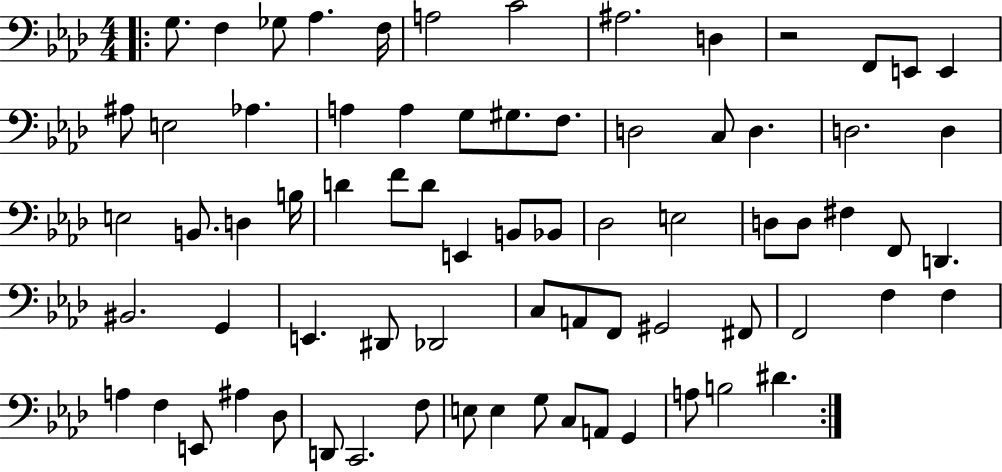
{
  \clef bass
  \numericTimeSignature
  \time 4/4
  \key aes \major
  \repeat volta 2 { \bar ".|:" g8. f4 ges8 aes4. f16 | a2 c'2 | ais2. d4 | r2 f,8 e,8 e,4 | \break ais8 e2 aes4. | a4 a4 g8 gis8. f8. | d2 c8 d4. | d2. d4 | \break e2 b,8. d4 b16 | d'4 f'8 d'8 e,4 b,8 bes,8 | des2 e2 | d8 d8 fis4 f,8 d,4. | \break bis,2. g,4 | e,4. dis,8 des,2 | c8 a,8 f,8 gis,2 fis,8 | f,2 f4 f4 | \break a4 f4 e,8 ais4 des8 | d,8 c,2. f8 | e8 e4 g8 c8 a,8 g,4 | a8 b2 dis'4. | \break }
}